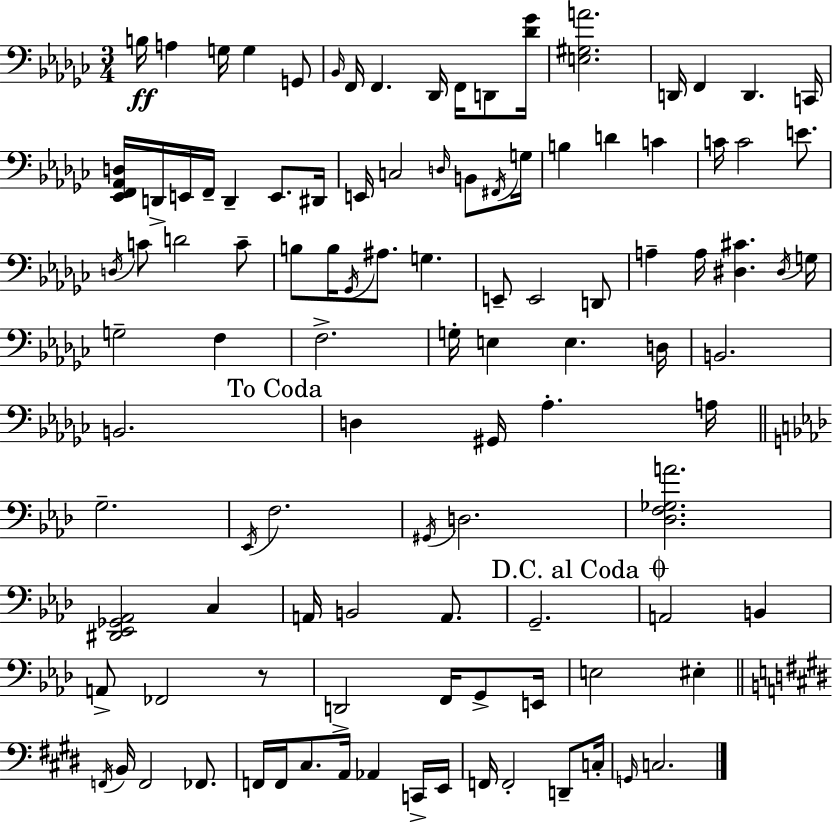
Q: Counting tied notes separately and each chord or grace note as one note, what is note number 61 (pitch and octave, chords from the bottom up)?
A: B2